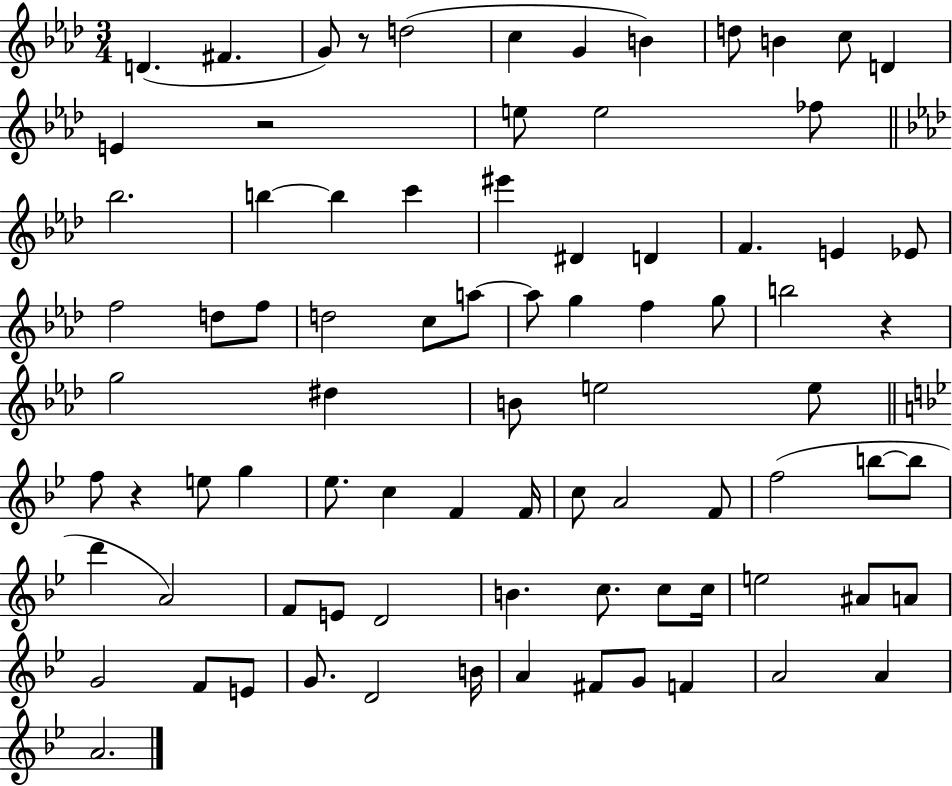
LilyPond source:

{
  \clef treble
  \numericTimeSignature
  \time 3/4
  \key aes \major
  d'4.( fis'4. | g'8) r8 d''2( | c''4 g'4 b'4) | d''8 b'4 c''8 d'4 | \break e'4 r2 | e''8 e''2 fes''8 | \bar "||" \break \key aes \major bes''2. | b''4~ b''4 c'''4 | eis'''4 dis'4 d'4 | f'4. e'4 ees'8 | \break f''2 d''8 f''8 | d''2 c''8 a''8~ | a''8 g''4 f''4 g''8 | b''2 r4 | \break g''2 dis''4 | b'8 e''2 e''8 | \bar "||" \break \key g \minor f''8 r4 e''8 g''4 | ees''8. c''4 f'4 f'16 | c''8 a'2 f'8 | f''2( b''8~ b''8 | \break d'''4 a'2) | f'8 e'8 d'2 | b'4. c''8. c''8 c''16 | e''2 ais'8 a'8 | \break g'2 f'8 e'8 | g'8. d'2 b'16 | a'4 fis'8 g'8 f'4 | a'2 a'4 | \break a'2. | \bar "|."
}